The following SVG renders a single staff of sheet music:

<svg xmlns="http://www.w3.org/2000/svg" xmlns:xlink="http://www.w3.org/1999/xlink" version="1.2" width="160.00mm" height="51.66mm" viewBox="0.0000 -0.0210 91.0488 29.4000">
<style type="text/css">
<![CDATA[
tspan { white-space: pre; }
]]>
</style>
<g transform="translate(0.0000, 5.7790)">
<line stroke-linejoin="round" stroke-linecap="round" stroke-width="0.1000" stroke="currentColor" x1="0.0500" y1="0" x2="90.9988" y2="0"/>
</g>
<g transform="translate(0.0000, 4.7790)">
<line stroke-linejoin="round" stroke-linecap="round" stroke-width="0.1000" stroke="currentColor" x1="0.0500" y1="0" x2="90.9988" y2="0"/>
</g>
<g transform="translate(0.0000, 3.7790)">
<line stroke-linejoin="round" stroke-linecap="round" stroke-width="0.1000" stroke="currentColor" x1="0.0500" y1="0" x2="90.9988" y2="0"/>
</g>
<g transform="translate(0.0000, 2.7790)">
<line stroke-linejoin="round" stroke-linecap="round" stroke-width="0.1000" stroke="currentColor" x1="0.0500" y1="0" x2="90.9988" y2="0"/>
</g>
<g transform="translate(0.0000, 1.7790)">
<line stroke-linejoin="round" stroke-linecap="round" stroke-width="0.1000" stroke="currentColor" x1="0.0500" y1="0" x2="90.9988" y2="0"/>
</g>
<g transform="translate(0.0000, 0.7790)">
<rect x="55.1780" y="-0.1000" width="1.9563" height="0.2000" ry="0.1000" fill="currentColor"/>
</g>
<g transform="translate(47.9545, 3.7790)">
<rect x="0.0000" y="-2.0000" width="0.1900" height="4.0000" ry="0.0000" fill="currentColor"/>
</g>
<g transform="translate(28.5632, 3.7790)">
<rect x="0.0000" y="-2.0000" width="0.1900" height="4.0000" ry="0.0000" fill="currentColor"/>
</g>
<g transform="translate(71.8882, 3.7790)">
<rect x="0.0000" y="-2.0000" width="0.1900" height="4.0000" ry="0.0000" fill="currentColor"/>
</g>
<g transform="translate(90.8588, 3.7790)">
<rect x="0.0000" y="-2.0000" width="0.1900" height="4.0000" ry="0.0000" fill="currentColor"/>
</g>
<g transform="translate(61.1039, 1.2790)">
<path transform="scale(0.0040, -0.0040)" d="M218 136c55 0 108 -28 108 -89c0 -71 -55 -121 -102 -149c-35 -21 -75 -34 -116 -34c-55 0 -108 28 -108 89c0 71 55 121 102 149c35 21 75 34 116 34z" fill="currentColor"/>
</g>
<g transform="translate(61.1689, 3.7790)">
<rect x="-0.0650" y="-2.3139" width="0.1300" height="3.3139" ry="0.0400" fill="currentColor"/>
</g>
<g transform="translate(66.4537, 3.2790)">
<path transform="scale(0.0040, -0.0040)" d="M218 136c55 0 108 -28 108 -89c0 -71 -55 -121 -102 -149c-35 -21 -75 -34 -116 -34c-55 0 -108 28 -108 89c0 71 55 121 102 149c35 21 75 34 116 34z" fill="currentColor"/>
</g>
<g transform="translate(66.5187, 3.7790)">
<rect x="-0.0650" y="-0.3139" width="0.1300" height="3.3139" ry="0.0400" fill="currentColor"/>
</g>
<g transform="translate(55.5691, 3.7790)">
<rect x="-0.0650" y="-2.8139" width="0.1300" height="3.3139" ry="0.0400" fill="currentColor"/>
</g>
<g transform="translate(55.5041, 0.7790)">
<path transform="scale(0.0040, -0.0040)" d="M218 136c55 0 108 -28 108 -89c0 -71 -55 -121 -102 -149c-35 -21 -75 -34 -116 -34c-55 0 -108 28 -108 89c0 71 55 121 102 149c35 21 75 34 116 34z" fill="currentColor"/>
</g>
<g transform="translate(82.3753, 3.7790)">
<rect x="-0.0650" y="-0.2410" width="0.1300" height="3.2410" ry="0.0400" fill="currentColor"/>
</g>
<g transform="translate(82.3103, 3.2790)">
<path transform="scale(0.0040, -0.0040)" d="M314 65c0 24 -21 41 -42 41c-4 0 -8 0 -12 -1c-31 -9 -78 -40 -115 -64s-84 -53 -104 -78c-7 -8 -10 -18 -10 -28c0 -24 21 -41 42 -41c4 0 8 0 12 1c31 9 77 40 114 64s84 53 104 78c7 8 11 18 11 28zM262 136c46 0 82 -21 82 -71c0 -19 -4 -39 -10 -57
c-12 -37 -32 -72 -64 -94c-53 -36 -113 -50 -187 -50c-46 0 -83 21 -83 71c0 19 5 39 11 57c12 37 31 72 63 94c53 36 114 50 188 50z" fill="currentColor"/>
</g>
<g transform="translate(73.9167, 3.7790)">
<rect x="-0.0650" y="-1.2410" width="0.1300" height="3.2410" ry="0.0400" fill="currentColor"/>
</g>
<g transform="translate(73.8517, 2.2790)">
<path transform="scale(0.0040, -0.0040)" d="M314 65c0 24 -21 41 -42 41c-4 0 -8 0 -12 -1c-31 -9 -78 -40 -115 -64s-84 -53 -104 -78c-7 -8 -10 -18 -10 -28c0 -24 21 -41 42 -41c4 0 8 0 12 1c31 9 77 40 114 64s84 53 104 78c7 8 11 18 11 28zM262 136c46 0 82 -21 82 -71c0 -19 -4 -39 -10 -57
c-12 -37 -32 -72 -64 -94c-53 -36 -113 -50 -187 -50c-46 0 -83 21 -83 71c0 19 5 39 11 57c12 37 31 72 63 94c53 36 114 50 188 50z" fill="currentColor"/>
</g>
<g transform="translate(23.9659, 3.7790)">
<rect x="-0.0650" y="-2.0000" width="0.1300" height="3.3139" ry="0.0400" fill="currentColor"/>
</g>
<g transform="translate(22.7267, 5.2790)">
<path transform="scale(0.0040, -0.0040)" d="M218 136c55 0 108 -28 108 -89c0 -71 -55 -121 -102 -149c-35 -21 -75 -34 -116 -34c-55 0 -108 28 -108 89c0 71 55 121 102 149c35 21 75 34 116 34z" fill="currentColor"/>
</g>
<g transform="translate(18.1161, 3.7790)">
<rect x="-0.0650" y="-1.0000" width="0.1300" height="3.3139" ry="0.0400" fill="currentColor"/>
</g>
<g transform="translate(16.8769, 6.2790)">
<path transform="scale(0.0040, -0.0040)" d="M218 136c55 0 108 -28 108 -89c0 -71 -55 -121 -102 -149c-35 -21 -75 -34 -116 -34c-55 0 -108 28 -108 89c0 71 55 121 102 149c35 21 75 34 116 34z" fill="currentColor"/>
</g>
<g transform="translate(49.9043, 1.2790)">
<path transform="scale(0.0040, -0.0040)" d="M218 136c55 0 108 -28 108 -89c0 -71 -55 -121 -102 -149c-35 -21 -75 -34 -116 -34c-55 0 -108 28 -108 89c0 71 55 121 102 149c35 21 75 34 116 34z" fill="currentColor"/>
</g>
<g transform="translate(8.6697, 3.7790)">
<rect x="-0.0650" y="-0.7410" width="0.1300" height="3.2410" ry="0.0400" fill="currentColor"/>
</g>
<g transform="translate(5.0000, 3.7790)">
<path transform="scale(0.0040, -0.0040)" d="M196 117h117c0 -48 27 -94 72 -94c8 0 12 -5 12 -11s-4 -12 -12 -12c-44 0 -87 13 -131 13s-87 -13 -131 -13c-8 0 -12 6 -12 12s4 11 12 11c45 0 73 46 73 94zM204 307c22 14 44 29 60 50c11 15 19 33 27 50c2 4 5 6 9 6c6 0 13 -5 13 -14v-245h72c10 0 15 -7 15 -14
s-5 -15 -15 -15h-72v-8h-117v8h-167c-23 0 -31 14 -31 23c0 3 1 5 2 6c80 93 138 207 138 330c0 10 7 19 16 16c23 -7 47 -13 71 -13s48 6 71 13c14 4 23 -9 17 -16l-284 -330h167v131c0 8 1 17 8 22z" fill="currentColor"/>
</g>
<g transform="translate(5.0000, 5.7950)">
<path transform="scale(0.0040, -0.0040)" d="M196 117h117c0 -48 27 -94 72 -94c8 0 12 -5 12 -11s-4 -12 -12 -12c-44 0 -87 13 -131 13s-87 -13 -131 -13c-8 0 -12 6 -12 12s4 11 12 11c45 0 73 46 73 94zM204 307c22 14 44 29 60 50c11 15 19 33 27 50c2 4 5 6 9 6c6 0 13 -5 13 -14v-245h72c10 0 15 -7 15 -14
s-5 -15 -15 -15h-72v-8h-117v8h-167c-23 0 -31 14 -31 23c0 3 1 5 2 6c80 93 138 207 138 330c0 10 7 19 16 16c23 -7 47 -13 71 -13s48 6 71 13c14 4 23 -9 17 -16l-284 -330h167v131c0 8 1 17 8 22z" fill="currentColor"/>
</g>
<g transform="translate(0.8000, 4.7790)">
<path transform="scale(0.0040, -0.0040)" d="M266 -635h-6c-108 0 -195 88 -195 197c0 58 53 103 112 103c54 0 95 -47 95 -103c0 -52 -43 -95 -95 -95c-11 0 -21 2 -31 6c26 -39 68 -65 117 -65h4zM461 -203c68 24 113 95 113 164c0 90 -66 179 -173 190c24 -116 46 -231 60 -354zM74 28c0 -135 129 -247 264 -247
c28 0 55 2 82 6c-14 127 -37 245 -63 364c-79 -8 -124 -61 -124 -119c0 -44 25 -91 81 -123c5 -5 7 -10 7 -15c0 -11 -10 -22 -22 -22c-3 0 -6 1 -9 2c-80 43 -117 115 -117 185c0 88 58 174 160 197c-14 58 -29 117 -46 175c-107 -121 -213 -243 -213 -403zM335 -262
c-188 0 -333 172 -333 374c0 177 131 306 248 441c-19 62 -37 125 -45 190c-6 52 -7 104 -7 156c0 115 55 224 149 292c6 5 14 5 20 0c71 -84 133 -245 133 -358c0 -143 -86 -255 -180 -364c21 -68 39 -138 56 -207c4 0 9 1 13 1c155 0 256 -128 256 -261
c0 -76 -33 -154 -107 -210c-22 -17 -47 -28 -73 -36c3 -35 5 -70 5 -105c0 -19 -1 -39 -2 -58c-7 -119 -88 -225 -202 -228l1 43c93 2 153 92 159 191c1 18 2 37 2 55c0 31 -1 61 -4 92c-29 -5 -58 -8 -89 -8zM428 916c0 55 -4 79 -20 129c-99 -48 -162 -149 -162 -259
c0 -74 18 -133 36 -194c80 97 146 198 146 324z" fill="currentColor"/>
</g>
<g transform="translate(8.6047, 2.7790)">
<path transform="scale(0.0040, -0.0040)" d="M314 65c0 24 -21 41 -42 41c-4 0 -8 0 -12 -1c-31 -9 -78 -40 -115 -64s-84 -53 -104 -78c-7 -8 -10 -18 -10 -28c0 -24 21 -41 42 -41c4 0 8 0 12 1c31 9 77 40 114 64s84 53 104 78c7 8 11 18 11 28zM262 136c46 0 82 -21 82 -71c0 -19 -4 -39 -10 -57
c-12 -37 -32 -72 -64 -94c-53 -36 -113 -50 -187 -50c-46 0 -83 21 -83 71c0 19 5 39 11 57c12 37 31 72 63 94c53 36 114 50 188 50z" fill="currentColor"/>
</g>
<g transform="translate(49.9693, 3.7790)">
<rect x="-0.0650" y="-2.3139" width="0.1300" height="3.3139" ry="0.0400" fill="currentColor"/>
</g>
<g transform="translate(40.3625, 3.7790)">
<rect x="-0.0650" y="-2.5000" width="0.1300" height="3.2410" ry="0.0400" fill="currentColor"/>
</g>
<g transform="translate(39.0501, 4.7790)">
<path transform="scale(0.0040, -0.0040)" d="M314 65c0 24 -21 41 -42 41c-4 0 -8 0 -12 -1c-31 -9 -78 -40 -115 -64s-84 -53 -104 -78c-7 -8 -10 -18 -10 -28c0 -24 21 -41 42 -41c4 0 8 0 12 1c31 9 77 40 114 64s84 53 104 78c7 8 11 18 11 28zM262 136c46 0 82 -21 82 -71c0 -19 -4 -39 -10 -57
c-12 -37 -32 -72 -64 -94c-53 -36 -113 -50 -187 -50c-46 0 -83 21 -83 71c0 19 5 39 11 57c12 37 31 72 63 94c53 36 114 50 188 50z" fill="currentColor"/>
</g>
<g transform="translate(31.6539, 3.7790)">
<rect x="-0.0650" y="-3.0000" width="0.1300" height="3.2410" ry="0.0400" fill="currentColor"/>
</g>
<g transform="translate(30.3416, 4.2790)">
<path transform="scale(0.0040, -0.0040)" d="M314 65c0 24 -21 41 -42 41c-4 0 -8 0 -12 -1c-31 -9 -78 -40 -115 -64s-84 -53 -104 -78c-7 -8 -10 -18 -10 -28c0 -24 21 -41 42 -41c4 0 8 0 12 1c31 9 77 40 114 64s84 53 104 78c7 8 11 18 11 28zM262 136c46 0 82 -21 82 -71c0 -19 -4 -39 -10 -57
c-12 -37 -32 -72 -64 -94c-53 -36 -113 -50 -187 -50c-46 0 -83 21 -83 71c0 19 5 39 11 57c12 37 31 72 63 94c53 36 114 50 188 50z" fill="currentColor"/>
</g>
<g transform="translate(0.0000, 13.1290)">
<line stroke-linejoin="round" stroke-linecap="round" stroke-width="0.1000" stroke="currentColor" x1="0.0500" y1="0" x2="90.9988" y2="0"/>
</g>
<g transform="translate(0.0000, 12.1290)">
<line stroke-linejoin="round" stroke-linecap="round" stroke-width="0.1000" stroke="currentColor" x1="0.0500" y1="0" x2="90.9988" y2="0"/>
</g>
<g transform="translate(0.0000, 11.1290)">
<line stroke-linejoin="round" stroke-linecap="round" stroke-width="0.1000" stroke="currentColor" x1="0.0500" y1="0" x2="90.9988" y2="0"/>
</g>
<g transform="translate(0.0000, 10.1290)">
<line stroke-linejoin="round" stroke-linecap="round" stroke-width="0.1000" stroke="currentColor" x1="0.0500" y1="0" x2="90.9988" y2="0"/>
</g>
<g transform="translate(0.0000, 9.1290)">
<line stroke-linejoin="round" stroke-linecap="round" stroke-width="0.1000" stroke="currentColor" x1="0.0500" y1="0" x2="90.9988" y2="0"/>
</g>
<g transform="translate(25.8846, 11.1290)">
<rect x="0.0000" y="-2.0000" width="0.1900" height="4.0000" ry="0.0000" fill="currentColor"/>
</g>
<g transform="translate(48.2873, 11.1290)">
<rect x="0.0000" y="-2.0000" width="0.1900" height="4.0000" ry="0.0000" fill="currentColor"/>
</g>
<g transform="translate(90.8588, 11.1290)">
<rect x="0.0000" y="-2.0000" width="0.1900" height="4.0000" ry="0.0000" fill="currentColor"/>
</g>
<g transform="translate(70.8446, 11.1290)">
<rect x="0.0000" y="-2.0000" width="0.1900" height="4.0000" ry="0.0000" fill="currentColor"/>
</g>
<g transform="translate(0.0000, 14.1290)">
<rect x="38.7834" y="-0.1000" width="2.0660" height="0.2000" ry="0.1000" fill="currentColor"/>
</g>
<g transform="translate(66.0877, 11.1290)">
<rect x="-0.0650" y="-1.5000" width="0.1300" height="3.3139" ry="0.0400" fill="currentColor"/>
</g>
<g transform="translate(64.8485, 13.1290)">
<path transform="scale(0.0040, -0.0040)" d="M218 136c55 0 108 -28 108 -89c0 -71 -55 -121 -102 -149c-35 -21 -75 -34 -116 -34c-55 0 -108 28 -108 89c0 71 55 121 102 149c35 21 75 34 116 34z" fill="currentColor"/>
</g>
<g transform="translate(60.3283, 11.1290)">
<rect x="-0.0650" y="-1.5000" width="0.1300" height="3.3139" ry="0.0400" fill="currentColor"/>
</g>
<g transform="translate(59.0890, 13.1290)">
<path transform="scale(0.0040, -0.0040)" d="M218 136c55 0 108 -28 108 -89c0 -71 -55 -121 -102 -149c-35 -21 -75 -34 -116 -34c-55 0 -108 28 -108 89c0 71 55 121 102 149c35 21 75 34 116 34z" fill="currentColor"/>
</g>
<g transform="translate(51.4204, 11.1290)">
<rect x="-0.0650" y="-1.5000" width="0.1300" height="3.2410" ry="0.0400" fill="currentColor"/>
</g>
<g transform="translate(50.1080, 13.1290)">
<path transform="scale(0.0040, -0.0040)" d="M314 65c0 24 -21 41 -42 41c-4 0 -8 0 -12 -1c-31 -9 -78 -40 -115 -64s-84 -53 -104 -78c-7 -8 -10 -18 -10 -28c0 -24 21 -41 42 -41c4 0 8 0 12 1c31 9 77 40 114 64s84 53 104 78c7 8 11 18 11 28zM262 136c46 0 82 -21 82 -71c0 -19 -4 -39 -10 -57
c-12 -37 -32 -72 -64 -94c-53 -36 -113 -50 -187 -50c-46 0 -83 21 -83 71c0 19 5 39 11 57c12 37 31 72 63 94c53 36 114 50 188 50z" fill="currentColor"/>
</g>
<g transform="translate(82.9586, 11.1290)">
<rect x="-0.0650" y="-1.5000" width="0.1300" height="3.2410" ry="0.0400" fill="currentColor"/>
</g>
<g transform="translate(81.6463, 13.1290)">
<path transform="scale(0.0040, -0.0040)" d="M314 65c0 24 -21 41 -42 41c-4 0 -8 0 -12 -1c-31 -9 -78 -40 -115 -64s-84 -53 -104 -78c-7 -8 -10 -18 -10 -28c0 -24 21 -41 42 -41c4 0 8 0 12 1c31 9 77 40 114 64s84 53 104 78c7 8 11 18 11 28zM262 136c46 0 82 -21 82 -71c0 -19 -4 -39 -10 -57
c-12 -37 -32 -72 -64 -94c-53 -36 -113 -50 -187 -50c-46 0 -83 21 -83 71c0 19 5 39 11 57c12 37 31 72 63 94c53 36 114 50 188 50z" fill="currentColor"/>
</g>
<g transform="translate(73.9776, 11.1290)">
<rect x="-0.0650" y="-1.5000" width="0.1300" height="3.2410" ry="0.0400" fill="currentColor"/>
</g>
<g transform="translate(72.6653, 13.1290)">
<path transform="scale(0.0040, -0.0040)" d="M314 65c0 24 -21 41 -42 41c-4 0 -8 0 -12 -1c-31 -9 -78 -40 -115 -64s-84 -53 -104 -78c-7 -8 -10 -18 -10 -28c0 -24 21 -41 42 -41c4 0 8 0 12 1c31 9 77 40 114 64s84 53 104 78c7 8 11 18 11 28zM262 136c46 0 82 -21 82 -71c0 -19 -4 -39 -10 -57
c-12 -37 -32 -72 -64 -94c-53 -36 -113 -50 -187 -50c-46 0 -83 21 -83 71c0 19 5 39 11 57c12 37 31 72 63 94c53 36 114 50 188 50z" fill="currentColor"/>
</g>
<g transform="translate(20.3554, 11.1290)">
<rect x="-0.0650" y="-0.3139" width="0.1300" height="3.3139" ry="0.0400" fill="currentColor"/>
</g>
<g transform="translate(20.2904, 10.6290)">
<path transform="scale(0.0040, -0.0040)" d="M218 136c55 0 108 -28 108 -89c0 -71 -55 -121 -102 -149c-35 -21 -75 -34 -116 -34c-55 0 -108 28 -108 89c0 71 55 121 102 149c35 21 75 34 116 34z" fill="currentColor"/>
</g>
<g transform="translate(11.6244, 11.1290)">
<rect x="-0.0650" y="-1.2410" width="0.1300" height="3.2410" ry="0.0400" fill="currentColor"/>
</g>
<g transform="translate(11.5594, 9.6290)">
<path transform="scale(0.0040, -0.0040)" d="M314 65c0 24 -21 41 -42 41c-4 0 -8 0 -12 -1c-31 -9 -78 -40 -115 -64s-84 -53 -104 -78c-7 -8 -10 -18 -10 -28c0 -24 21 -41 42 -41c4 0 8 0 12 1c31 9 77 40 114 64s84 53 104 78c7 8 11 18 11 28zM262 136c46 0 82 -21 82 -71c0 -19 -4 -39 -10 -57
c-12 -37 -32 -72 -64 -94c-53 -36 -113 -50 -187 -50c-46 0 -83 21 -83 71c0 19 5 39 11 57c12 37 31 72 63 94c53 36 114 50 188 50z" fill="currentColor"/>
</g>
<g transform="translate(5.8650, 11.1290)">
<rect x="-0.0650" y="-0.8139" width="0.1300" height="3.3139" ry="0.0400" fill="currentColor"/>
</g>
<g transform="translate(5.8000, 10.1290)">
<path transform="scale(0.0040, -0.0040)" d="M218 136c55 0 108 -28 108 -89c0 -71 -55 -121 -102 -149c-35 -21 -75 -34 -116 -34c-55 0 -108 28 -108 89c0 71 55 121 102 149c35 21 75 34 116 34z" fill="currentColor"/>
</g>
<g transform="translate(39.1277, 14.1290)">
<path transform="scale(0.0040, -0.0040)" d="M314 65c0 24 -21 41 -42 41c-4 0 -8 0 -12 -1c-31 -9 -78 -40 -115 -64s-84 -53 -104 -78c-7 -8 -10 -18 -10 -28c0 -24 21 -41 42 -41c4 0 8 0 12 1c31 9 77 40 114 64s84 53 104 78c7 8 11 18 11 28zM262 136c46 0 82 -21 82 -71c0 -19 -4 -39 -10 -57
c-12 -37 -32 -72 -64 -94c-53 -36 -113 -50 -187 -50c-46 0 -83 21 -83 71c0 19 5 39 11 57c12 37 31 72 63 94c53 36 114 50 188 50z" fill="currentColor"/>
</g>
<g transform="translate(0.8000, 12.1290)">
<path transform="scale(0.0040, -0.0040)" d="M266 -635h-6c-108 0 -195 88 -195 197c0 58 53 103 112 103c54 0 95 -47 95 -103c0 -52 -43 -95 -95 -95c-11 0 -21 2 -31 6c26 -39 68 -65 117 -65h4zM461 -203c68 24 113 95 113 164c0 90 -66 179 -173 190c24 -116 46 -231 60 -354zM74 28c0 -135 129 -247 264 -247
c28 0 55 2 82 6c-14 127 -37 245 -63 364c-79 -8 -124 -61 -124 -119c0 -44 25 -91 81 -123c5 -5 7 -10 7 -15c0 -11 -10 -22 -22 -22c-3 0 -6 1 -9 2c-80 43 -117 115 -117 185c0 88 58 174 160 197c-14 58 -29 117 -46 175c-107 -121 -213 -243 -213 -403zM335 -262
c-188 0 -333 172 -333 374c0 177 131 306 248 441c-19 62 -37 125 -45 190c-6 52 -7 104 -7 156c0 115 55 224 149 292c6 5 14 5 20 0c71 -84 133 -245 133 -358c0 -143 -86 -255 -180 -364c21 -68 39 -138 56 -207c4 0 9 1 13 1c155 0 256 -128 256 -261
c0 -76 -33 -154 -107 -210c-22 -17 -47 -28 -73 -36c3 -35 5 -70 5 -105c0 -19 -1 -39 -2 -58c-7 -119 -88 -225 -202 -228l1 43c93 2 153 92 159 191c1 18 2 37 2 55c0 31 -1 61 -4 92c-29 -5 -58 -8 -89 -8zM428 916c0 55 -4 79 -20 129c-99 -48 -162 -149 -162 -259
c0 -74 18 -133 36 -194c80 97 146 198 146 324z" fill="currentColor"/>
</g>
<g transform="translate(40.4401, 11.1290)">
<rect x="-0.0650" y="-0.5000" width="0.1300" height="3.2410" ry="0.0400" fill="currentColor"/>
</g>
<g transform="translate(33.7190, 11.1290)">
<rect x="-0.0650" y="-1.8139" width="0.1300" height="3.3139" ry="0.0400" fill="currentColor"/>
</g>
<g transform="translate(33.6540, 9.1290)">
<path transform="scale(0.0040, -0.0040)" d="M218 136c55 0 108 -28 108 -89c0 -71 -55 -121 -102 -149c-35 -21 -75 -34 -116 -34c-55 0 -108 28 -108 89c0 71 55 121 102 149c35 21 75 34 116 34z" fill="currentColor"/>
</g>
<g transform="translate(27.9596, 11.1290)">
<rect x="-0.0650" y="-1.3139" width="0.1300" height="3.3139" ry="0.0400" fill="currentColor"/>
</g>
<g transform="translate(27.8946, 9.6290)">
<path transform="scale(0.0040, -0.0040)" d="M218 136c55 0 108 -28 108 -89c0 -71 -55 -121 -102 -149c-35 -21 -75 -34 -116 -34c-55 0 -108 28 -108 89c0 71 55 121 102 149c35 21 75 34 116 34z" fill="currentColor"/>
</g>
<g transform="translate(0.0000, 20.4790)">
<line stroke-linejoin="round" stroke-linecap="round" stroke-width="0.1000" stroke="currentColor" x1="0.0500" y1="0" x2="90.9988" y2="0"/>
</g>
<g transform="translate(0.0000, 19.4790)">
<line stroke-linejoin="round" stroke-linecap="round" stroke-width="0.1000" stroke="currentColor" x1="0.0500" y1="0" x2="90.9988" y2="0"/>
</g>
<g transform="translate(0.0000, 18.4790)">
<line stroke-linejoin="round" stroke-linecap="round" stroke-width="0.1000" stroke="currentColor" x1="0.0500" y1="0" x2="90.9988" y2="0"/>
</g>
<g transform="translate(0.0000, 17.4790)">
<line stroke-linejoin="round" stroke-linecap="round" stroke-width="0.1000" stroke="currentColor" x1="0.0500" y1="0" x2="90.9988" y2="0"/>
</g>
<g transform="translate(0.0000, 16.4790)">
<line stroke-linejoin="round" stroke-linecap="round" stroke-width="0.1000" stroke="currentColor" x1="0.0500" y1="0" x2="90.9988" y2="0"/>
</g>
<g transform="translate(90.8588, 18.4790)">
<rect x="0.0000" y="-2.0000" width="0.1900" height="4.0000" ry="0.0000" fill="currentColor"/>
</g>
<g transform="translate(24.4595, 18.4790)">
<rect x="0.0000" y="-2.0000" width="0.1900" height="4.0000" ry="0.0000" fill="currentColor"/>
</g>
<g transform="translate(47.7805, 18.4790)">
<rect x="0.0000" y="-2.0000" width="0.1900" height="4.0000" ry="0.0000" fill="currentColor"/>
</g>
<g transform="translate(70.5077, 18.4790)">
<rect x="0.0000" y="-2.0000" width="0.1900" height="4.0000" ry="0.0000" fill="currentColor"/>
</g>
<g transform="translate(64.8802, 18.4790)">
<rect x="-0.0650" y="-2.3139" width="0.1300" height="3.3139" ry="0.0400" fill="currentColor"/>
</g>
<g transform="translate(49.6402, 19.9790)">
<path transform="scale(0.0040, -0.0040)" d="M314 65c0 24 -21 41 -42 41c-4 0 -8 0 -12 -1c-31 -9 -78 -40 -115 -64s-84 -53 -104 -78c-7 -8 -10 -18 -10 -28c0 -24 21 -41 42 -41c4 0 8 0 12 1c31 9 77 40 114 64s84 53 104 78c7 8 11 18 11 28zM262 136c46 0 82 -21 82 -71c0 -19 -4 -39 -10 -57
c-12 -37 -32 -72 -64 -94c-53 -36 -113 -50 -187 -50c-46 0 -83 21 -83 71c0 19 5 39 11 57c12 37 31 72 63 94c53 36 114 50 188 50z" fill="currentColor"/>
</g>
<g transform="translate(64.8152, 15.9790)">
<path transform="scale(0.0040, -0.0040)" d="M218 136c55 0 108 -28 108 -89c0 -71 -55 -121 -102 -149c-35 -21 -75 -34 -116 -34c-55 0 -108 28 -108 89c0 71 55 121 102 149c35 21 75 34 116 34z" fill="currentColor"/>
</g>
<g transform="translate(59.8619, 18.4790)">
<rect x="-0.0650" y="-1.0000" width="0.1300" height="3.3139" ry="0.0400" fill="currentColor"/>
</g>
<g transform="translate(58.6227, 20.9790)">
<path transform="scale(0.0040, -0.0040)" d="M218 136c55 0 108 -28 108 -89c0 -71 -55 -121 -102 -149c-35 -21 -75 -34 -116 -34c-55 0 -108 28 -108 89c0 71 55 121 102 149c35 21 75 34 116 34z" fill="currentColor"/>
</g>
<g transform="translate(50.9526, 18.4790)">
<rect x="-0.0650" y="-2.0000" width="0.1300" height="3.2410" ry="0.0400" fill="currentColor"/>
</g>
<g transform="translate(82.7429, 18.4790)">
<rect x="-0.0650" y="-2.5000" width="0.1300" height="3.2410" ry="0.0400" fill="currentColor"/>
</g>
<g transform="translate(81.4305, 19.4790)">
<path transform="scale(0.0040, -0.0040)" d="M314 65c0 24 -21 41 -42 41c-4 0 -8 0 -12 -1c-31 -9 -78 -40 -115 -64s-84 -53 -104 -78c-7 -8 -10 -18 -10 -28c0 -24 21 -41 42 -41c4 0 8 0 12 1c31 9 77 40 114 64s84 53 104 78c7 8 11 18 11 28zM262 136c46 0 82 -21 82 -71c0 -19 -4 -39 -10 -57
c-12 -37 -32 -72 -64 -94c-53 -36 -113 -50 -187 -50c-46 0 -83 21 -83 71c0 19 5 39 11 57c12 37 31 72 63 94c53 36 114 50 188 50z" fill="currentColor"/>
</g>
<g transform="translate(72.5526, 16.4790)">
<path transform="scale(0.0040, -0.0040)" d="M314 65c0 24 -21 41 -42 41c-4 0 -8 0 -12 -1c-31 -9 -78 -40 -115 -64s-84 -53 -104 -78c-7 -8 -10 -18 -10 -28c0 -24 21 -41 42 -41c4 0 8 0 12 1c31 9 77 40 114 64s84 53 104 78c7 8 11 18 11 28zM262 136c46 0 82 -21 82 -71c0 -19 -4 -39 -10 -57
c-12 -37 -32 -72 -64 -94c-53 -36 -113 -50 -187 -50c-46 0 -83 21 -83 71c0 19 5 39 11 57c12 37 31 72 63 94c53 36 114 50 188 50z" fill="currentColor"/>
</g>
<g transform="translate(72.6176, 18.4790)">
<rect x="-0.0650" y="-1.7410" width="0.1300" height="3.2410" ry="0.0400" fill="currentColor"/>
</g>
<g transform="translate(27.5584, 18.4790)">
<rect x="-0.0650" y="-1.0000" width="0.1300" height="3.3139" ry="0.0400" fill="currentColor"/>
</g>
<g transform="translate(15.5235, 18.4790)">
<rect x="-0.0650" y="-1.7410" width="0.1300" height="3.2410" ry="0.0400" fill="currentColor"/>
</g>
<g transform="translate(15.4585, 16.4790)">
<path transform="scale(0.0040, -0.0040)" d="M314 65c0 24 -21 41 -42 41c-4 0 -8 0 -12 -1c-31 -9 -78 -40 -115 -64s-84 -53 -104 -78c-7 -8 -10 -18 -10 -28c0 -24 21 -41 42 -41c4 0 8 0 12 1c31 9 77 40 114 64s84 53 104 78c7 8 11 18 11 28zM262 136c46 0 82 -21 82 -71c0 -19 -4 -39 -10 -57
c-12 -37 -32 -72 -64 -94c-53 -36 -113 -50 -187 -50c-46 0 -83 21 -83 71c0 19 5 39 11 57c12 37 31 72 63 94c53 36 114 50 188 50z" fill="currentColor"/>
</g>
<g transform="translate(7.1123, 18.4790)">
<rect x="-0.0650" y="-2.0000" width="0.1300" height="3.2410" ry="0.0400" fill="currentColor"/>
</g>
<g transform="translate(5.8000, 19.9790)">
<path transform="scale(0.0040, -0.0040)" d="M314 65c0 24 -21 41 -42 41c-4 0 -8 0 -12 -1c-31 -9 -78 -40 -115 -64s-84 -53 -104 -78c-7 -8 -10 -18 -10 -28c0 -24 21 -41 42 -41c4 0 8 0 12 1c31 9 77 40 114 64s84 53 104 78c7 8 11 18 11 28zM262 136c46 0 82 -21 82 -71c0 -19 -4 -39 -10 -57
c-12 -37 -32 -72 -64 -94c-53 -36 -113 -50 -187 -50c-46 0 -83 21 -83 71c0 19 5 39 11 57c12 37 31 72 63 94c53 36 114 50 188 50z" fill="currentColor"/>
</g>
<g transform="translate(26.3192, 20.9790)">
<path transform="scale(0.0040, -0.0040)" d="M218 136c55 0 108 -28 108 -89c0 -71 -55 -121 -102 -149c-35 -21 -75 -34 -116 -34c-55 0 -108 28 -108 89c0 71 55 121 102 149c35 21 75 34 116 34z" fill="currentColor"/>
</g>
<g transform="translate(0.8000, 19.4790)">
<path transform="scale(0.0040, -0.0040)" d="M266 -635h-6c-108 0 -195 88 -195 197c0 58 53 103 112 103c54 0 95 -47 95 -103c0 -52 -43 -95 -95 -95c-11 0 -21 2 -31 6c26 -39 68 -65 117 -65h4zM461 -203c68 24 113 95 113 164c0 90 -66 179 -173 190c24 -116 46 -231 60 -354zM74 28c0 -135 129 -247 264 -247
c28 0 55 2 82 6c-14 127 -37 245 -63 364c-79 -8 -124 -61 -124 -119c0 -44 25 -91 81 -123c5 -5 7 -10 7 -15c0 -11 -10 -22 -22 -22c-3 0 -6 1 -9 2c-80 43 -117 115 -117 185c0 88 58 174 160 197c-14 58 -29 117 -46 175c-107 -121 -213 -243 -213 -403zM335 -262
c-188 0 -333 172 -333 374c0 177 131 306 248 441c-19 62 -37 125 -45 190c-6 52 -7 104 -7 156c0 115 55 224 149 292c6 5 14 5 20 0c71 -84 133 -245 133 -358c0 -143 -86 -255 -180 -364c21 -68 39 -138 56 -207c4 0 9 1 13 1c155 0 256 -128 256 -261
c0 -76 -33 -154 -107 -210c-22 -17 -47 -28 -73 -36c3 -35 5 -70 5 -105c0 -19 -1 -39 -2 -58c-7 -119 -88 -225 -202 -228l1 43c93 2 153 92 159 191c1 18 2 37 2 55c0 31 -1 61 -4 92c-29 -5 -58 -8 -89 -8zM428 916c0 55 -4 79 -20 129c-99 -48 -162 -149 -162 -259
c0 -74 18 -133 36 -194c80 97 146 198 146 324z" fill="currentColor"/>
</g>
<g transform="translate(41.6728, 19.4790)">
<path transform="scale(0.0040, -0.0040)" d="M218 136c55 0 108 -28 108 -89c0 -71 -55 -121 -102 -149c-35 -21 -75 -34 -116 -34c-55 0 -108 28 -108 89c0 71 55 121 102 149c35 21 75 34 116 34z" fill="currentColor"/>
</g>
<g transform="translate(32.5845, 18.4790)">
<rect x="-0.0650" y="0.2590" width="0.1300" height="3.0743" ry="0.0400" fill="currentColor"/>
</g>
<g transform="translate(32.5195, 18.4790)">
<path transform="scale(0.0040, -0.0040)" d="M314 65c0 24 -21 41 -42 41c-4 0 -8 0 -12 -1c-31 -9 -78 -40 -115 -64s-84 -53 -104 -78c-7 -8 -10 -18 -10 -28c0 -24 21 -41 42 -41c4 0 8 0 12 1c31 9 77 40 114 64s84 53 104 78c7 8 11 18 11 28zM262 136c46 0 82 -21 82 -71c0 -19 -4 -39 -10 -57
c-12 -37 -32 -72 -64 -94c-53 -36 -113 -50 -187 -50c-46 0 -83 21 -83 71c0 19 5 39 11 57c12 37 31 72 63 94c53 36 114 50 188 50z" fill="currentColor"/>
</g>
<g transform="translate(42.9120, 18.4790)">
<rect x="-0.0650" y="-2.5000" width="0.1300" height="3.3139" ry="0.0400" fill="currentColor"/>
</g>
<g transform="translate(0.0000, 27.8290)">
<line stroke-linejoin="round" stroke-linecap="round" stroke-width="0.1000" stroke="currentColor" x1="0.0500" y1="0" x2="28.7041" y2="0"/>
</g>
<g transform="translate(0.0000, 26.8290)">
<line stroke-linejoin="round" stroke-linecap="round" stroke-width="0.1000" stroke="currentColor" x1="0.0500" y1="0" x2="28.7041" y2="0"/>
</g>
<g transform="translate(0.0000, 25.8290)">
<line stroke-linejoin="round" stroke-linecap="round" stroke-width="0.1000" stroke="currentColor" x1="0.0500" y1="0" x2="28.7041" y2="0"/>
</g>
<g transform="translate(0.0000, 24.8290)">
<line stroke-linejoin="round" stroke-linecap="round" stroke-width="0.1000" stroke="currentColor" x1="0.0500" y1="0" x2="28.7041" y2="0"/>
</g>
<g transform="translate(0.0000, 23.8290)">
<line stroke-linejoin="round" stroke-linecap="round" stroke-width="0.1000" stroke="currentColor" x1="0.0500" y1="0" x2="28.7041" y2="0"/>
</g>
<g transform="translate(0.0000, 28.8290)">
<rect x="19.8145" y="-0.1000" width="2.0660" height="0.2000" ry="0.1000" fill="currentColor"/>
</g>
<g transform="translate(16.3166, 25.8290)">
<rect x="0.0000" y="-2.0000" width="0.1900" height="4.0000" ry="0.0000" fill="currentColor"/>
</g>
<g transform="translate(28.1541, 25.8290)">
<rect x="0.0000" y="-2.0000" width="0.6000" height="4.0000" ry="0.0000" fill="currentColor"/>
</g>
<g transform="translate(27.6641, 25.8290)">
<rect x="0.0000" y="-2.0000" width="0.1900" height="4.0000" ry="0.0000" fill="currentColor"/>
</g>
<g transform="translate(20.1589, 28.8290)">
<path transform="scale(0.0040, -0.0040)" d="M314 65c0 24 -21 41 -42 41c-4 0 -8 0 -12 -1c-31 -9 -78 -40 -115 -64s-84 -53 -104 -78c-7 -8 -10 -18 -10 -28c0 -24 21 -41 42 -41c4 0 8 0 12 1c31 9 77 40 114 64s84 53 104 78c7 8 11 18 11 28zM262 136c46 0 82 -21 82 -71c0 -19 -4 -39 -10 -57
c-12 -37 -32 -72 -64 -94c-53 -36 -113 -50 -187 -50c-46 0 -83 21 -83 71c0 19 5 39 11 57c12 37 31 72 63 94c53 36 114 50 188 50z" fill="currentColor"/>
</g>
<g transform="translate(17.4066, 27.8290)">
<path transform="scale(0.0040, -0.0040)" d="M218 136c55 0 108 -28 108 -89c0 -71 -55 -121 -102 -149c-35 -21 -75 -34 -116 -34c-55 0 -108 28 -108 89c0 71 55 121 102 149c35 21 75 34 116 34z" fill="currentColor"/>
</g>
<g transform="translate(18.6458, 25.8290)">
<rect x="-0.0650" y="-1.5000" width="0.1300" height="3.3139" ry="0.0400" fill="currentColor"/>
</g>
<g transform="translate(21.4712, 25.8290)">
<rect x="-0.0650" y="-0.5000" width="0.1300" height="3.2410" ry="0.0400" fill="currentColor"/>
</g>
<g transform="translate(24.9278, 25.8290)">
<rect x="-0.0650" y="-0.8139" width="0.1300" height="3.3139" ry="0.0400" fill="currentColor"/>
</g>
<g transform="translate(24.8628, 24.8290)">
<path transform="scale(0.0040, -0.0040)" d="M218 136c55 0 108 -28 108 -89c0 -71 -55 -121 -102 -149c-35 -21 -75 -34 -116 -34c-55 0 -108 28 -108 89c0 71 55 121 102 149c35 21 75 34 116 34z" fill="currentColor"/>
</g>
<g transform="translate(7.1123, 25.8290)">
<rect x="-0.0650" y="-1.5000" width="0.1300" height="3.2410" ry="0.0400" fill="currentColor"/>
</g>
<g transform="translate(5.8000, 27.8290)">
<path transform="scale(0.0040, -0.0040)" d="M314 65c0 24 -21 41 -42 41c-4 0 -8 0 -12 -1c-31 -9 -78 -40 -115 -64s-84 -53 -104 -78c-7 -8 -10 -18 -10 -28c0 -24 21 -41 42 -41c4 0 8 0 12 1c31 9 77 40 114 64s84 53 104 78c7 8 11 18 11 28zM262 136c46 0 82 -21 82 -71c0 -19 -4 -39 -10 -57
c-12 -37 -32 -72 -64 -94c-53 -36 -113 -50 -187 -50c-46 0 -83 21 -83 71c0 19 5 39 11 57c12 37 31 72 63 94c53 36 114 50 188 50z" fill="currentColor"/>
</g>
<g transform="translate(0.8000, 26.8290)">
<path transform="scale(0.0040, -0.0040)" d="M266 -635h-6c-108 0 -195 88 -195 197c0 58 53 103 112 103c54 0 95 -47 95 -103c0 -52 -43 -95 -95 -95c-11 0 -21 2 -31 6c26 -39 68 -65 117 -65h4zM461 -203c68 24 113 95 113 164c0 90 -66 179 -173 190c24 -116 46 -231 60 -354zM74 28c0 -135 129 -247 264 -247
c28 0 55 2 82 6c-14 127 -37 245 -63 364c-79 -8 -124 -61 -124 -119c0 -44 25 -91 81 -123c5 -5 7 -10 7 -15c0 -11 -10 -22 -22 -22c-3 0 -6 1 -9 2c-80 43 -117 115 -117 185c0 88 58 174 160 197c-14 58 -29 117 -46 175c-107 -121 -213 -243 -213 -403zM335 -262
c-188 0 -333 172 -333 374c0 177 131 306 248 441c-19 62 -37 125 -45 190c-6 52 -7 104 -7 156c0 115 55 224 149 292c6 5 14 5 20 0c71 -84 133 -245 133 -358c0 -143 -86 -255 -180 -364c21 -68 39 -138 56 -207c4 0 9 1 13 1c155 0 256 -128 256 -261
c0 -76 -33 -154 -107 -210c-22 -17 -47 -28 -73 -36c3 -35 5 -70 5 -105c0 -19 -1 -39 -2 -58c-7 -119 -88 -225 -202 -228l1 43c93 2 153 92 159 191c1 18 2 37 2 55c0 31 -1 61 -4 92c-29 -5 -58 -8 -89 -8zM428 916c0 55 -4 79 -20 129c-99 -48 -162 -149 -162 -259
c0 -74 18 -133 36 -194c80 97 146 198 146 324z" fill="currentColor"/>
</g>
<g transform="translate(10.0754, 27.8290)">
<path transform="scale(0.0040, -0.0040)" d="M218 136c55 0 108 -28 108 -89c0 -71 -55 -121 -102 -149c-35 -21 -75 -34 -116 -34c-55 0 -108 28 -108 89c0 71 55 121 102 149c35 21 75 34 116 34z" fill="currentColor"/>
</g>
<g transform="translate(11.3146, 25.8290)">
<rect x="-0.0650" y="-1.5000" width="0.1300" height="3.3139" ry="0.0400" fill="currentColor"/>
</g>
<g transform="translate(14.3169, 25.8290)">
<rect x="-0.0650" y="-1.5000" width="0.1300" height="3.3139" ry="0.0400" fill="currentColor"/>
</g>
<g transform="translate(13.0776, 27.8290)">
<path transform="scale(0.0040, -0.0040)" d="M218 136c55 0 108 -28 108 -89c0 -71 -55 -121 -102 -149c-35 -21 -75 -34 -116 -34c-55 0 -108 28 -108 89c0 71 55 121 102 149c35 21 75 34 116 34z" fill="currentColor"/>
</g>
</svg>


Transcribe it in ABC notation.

X:1
T:
M:4/4
L:1/8
K:C
d4 D2 F2 | A4 G4 | g2 a2 g2 c2 | e4 c4 |
d2 e4 c2 | e2 f2 C4 | E4 E2 E2 | E4 E4 |
F4 f4 | D2 B4 G2 | F4 D2 g2 | f4 G4 |
E4 E2 E2 | E2 C4 d2 |]